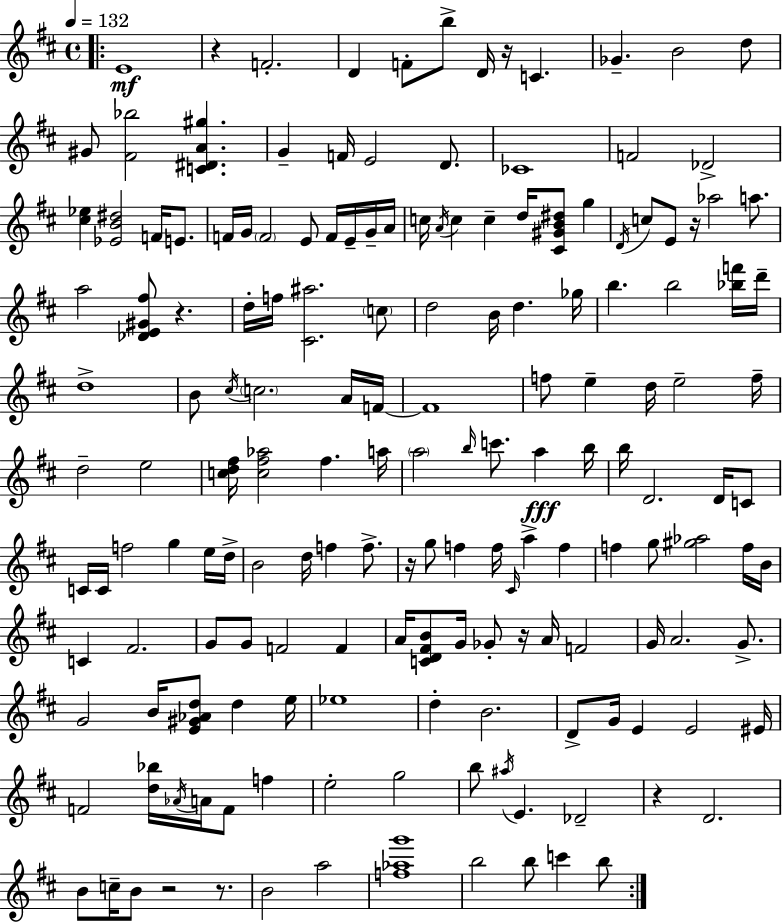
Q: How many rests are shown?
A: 9